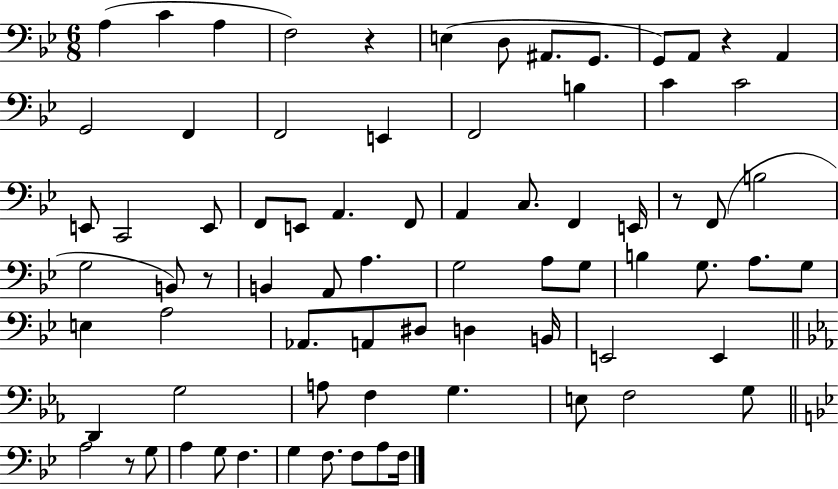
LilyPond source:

{
  \clef bass
  \numericTimeSignature
  \time 6/8
  \key bes \major
  a4( c'4 a4 | f2) r4 | e4( d8 ais,8. g,8. | g,8) a,8 r4 a,4 | \break g,2 f,4 | f,2 e,4 | f,2 b4 | c'4 c'2 | \break e,8 c,2 e,8 | f,8 e,8 a,4. f,8 | a,4 c8. f,4 e,16 | r8 f,8( b2 | \break g2 b,8) r8 | b,4 a,8 a4. | g2 a8 g8 | b4 g8. a8. g8 | \break e4 a2 | aes,8. a,8 dis8 d4 b,16 | e,2 e,4 | \bar "||" \break \key ees \major d,4 g2 | a8 f4 g4. | e8 f2 g8 | \bar "||" \break \key g \minor a2 r8 g8 | a4 g8 f4. | g4 f8. f8 a8 f16 | \bar "|."
}